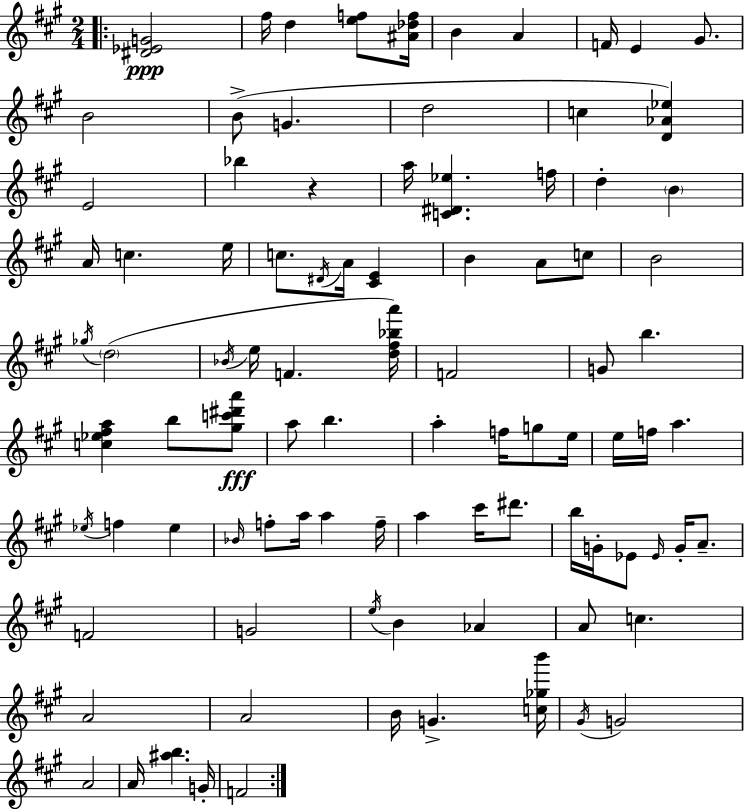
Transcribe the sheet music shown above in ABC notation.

X:1
T:
M:2/4
L:1/8
K:A
|: !ppp![^D_E=G]4 | f/2 d2 [e=f] [^A_d=f]/2 | B2 A2 | =F/2 E2 G3/2 |
B4 | (!accent!B =G3 | d4 | =c2 [D_A_e]2) |
E4 | _b2 z2 | a/2 [=C^D_e]3 =f/2 | .d2 B2 |
A/2 =c3 e/2 | =c3/2 {/^D/2} A/2 [^CE]2 | B2 A =c | B4 |
{/_g/2} (d4 | {/_B/2} e/2 =F3 [d^f_ba']/2) | =F4 | =G b3 |
[=c_efa]2 b !fff![g=c'^d'a'] | a b3 | .a2 =f/2 =g e/2 | e/2 =f/2 a3 |
{/_e/2} =f2 _e2 | {_B/2} .=f a/2 a2 !tenuto!=f/2 | a2 c'/2 ^d'3/2 | b/2 .=G/2 _E {_E/2} .=G/2 !tenuto!A3/2 |
=F4 | =G4 | {/e/2} B2 _A2 | A =c3 |
A4 | A4 | B/2 !accent!=G3 [=c_gb']/2 | {/G/2} =G4 |
A4 | A/2 [^ab]3 .=G/2 | =F4 :|